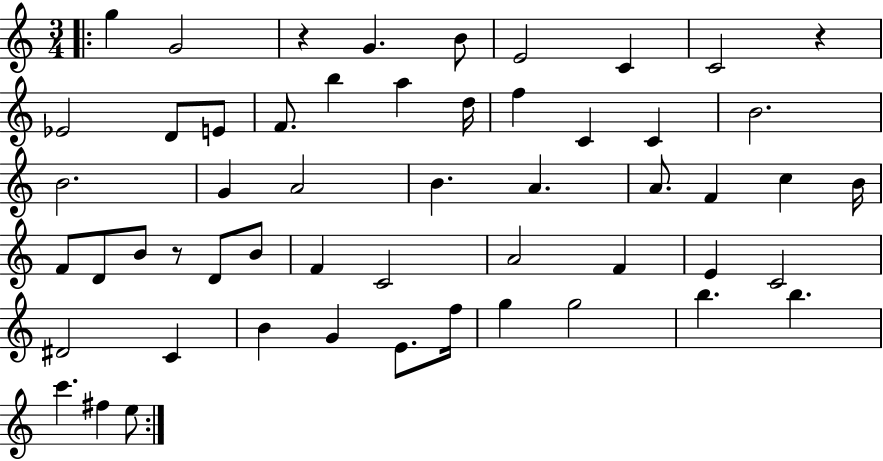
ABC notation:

X:1
T:
M:3/4
L:1/8
K:C
|: g2 G4 | z2 G3 B | E4 C2 | C4 z2 |
_E4 D =E | F3/2 b2 a2 d/2 | f2 C2 C2 | B6 |
B6 | G2 A4 | B3 A3 | A3/2 F2 c2 B/2 |
F D B z D B | F2 C4 | A4 F2 | E2 C4 |
^D4 C2 | B2 G2 E3/2 f/2 | g2 g4 | b3 b3 |
c'3 ^f2 e :|